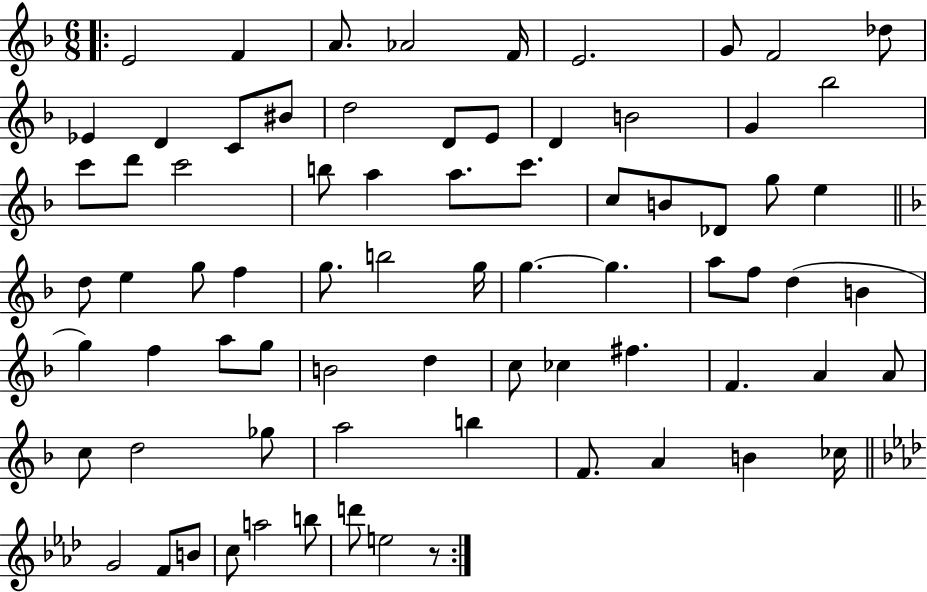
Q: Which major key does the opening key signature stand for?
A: F major